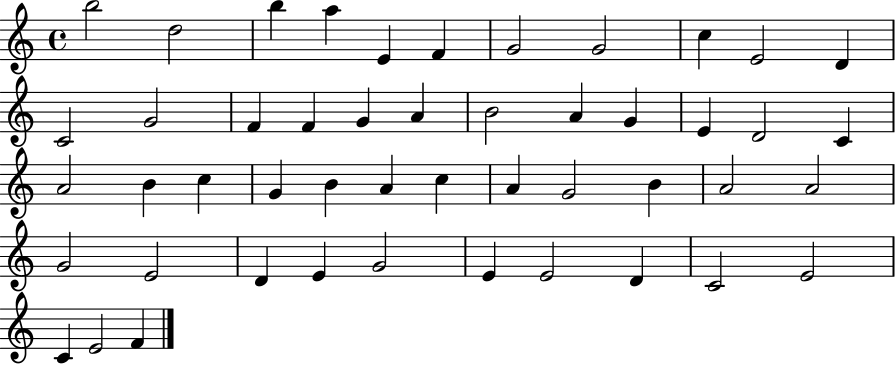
B5/h D5/h B5/q A5/q E4/q F4/q G4/h G4/h C5/q E4/h D4/q C4/h G4/h F4/q F4/q G4/q A4/q B4/h A4/q G4/q E4/q D4/h C4/q A4/h B4/q C5/q G4/q B4/q A4/q C5/q A4/q G4/h B4/q A4/h A4/h G4/h E4/h D4/q E4/q G4/h E4/q E4/h D4/q C4/h E4/h C4/q E4/h F4/q